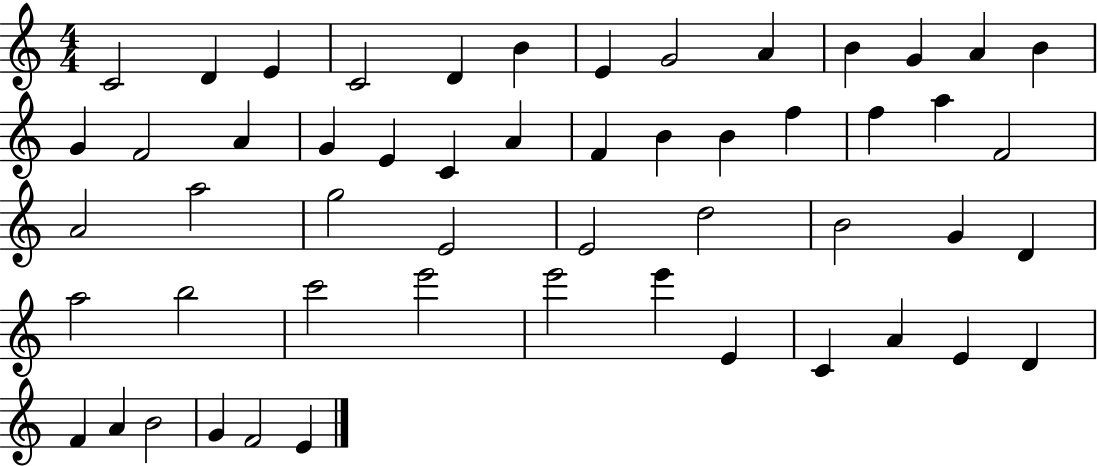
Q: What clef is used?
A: treble